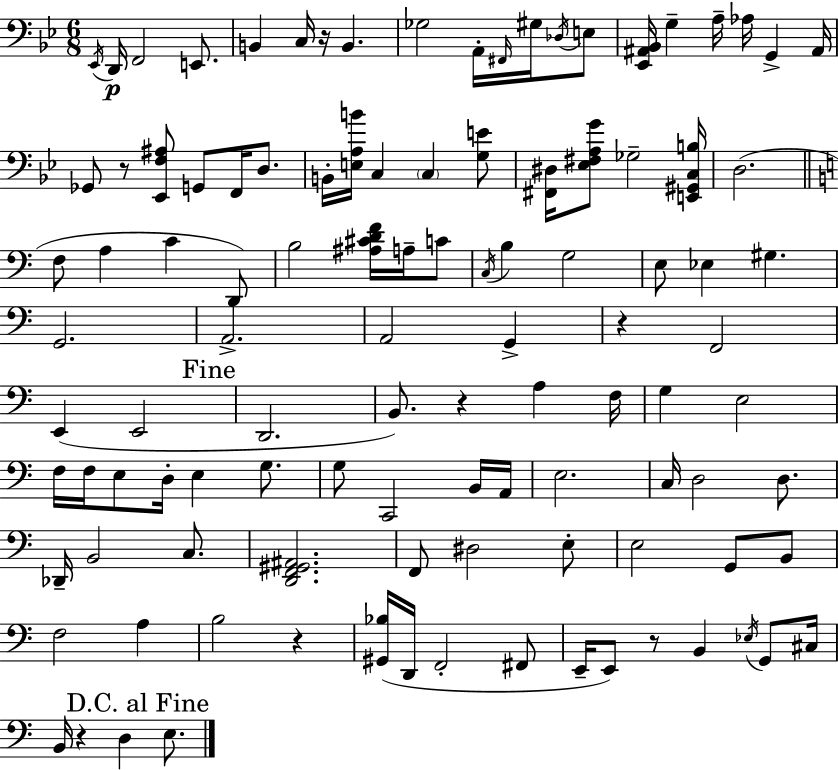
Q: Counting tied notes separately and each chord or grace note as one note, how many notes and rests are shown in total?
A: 108